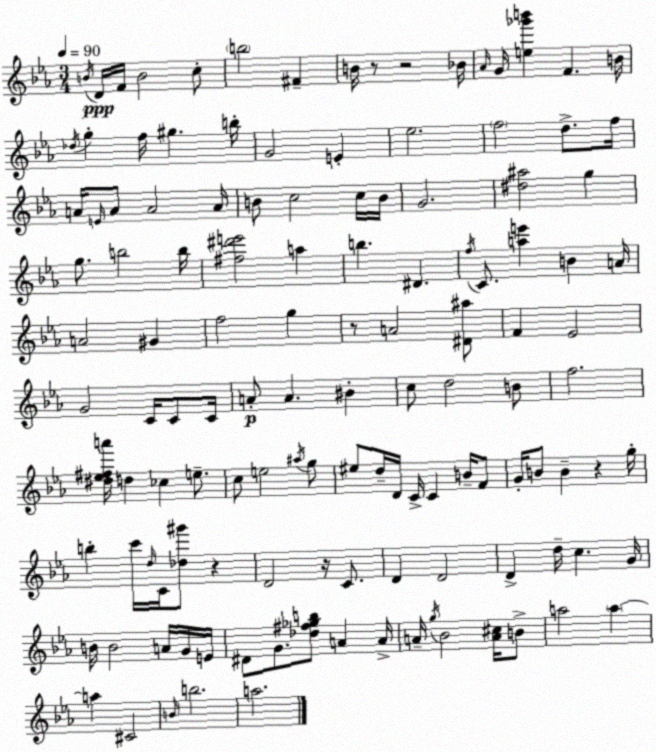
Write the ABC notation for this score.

X:1
T:
M:3/4
L:1/8
Q:1/4=90
K:Cm
{/=B/2} !ppp!D/2 F/2 =B4 .c | =b4 !tenuto!^F2 | =B/2 z z4 _B/2 | {A/2} G/2 [=e_g'=b']2 F3 =B/2 |
{/_d/2} .g2 f/2 ^g3 .=b/2 | G4 .=E2 | e6 | f4 !accent!d3/2 f/2 |
=A/2 {=E/2} =A =A4 =A/2 | =B c4 c/2 =B/2 | G6 | [^d^a]4 g2 |
g3/2 =b4 =b/2 | [^f^d'=e']4 =a2 | =b3 ^D3 | {/f/2} C3/2 [=a=e']2 =B2 =A/2 |
=A4 ^G2 | f4 g2 | z =A4 [^D^a] | F2 E4 |
G4 C/2 C C/2 | !p!.=A =A3 .^B2 | c d4 =B | f6 |
[^de^f=a']/2 =d2 _c2 !tenuto!=e3/2 | c =e4 {/^a/2} g | ^e !tenuto!d/2 D/2 !accent!C/2 C2 !tenuto!=B/2 F | .G/2 =B !tenuto!=B2 z2 .g/2 |
.=b2 c'/2 {d/2} C/2 [_d^g'] z2 | D4 z/2 C3/2 | D2 D4 | !accent!D2 !tenuto!d/2 c3 G/2 |
=B/2 =B4 =A/2 G/2 =E/2 | ^D G3/2 [_d^f_g=b] =A2 !accent!=A/2 | !tenuto!=A/2 {/g/2} B4 [=A^c]/2 !accent!=B | =a4 =a2- |
=a2 ^C4 | {=B/2} =b6 | =a6 |]